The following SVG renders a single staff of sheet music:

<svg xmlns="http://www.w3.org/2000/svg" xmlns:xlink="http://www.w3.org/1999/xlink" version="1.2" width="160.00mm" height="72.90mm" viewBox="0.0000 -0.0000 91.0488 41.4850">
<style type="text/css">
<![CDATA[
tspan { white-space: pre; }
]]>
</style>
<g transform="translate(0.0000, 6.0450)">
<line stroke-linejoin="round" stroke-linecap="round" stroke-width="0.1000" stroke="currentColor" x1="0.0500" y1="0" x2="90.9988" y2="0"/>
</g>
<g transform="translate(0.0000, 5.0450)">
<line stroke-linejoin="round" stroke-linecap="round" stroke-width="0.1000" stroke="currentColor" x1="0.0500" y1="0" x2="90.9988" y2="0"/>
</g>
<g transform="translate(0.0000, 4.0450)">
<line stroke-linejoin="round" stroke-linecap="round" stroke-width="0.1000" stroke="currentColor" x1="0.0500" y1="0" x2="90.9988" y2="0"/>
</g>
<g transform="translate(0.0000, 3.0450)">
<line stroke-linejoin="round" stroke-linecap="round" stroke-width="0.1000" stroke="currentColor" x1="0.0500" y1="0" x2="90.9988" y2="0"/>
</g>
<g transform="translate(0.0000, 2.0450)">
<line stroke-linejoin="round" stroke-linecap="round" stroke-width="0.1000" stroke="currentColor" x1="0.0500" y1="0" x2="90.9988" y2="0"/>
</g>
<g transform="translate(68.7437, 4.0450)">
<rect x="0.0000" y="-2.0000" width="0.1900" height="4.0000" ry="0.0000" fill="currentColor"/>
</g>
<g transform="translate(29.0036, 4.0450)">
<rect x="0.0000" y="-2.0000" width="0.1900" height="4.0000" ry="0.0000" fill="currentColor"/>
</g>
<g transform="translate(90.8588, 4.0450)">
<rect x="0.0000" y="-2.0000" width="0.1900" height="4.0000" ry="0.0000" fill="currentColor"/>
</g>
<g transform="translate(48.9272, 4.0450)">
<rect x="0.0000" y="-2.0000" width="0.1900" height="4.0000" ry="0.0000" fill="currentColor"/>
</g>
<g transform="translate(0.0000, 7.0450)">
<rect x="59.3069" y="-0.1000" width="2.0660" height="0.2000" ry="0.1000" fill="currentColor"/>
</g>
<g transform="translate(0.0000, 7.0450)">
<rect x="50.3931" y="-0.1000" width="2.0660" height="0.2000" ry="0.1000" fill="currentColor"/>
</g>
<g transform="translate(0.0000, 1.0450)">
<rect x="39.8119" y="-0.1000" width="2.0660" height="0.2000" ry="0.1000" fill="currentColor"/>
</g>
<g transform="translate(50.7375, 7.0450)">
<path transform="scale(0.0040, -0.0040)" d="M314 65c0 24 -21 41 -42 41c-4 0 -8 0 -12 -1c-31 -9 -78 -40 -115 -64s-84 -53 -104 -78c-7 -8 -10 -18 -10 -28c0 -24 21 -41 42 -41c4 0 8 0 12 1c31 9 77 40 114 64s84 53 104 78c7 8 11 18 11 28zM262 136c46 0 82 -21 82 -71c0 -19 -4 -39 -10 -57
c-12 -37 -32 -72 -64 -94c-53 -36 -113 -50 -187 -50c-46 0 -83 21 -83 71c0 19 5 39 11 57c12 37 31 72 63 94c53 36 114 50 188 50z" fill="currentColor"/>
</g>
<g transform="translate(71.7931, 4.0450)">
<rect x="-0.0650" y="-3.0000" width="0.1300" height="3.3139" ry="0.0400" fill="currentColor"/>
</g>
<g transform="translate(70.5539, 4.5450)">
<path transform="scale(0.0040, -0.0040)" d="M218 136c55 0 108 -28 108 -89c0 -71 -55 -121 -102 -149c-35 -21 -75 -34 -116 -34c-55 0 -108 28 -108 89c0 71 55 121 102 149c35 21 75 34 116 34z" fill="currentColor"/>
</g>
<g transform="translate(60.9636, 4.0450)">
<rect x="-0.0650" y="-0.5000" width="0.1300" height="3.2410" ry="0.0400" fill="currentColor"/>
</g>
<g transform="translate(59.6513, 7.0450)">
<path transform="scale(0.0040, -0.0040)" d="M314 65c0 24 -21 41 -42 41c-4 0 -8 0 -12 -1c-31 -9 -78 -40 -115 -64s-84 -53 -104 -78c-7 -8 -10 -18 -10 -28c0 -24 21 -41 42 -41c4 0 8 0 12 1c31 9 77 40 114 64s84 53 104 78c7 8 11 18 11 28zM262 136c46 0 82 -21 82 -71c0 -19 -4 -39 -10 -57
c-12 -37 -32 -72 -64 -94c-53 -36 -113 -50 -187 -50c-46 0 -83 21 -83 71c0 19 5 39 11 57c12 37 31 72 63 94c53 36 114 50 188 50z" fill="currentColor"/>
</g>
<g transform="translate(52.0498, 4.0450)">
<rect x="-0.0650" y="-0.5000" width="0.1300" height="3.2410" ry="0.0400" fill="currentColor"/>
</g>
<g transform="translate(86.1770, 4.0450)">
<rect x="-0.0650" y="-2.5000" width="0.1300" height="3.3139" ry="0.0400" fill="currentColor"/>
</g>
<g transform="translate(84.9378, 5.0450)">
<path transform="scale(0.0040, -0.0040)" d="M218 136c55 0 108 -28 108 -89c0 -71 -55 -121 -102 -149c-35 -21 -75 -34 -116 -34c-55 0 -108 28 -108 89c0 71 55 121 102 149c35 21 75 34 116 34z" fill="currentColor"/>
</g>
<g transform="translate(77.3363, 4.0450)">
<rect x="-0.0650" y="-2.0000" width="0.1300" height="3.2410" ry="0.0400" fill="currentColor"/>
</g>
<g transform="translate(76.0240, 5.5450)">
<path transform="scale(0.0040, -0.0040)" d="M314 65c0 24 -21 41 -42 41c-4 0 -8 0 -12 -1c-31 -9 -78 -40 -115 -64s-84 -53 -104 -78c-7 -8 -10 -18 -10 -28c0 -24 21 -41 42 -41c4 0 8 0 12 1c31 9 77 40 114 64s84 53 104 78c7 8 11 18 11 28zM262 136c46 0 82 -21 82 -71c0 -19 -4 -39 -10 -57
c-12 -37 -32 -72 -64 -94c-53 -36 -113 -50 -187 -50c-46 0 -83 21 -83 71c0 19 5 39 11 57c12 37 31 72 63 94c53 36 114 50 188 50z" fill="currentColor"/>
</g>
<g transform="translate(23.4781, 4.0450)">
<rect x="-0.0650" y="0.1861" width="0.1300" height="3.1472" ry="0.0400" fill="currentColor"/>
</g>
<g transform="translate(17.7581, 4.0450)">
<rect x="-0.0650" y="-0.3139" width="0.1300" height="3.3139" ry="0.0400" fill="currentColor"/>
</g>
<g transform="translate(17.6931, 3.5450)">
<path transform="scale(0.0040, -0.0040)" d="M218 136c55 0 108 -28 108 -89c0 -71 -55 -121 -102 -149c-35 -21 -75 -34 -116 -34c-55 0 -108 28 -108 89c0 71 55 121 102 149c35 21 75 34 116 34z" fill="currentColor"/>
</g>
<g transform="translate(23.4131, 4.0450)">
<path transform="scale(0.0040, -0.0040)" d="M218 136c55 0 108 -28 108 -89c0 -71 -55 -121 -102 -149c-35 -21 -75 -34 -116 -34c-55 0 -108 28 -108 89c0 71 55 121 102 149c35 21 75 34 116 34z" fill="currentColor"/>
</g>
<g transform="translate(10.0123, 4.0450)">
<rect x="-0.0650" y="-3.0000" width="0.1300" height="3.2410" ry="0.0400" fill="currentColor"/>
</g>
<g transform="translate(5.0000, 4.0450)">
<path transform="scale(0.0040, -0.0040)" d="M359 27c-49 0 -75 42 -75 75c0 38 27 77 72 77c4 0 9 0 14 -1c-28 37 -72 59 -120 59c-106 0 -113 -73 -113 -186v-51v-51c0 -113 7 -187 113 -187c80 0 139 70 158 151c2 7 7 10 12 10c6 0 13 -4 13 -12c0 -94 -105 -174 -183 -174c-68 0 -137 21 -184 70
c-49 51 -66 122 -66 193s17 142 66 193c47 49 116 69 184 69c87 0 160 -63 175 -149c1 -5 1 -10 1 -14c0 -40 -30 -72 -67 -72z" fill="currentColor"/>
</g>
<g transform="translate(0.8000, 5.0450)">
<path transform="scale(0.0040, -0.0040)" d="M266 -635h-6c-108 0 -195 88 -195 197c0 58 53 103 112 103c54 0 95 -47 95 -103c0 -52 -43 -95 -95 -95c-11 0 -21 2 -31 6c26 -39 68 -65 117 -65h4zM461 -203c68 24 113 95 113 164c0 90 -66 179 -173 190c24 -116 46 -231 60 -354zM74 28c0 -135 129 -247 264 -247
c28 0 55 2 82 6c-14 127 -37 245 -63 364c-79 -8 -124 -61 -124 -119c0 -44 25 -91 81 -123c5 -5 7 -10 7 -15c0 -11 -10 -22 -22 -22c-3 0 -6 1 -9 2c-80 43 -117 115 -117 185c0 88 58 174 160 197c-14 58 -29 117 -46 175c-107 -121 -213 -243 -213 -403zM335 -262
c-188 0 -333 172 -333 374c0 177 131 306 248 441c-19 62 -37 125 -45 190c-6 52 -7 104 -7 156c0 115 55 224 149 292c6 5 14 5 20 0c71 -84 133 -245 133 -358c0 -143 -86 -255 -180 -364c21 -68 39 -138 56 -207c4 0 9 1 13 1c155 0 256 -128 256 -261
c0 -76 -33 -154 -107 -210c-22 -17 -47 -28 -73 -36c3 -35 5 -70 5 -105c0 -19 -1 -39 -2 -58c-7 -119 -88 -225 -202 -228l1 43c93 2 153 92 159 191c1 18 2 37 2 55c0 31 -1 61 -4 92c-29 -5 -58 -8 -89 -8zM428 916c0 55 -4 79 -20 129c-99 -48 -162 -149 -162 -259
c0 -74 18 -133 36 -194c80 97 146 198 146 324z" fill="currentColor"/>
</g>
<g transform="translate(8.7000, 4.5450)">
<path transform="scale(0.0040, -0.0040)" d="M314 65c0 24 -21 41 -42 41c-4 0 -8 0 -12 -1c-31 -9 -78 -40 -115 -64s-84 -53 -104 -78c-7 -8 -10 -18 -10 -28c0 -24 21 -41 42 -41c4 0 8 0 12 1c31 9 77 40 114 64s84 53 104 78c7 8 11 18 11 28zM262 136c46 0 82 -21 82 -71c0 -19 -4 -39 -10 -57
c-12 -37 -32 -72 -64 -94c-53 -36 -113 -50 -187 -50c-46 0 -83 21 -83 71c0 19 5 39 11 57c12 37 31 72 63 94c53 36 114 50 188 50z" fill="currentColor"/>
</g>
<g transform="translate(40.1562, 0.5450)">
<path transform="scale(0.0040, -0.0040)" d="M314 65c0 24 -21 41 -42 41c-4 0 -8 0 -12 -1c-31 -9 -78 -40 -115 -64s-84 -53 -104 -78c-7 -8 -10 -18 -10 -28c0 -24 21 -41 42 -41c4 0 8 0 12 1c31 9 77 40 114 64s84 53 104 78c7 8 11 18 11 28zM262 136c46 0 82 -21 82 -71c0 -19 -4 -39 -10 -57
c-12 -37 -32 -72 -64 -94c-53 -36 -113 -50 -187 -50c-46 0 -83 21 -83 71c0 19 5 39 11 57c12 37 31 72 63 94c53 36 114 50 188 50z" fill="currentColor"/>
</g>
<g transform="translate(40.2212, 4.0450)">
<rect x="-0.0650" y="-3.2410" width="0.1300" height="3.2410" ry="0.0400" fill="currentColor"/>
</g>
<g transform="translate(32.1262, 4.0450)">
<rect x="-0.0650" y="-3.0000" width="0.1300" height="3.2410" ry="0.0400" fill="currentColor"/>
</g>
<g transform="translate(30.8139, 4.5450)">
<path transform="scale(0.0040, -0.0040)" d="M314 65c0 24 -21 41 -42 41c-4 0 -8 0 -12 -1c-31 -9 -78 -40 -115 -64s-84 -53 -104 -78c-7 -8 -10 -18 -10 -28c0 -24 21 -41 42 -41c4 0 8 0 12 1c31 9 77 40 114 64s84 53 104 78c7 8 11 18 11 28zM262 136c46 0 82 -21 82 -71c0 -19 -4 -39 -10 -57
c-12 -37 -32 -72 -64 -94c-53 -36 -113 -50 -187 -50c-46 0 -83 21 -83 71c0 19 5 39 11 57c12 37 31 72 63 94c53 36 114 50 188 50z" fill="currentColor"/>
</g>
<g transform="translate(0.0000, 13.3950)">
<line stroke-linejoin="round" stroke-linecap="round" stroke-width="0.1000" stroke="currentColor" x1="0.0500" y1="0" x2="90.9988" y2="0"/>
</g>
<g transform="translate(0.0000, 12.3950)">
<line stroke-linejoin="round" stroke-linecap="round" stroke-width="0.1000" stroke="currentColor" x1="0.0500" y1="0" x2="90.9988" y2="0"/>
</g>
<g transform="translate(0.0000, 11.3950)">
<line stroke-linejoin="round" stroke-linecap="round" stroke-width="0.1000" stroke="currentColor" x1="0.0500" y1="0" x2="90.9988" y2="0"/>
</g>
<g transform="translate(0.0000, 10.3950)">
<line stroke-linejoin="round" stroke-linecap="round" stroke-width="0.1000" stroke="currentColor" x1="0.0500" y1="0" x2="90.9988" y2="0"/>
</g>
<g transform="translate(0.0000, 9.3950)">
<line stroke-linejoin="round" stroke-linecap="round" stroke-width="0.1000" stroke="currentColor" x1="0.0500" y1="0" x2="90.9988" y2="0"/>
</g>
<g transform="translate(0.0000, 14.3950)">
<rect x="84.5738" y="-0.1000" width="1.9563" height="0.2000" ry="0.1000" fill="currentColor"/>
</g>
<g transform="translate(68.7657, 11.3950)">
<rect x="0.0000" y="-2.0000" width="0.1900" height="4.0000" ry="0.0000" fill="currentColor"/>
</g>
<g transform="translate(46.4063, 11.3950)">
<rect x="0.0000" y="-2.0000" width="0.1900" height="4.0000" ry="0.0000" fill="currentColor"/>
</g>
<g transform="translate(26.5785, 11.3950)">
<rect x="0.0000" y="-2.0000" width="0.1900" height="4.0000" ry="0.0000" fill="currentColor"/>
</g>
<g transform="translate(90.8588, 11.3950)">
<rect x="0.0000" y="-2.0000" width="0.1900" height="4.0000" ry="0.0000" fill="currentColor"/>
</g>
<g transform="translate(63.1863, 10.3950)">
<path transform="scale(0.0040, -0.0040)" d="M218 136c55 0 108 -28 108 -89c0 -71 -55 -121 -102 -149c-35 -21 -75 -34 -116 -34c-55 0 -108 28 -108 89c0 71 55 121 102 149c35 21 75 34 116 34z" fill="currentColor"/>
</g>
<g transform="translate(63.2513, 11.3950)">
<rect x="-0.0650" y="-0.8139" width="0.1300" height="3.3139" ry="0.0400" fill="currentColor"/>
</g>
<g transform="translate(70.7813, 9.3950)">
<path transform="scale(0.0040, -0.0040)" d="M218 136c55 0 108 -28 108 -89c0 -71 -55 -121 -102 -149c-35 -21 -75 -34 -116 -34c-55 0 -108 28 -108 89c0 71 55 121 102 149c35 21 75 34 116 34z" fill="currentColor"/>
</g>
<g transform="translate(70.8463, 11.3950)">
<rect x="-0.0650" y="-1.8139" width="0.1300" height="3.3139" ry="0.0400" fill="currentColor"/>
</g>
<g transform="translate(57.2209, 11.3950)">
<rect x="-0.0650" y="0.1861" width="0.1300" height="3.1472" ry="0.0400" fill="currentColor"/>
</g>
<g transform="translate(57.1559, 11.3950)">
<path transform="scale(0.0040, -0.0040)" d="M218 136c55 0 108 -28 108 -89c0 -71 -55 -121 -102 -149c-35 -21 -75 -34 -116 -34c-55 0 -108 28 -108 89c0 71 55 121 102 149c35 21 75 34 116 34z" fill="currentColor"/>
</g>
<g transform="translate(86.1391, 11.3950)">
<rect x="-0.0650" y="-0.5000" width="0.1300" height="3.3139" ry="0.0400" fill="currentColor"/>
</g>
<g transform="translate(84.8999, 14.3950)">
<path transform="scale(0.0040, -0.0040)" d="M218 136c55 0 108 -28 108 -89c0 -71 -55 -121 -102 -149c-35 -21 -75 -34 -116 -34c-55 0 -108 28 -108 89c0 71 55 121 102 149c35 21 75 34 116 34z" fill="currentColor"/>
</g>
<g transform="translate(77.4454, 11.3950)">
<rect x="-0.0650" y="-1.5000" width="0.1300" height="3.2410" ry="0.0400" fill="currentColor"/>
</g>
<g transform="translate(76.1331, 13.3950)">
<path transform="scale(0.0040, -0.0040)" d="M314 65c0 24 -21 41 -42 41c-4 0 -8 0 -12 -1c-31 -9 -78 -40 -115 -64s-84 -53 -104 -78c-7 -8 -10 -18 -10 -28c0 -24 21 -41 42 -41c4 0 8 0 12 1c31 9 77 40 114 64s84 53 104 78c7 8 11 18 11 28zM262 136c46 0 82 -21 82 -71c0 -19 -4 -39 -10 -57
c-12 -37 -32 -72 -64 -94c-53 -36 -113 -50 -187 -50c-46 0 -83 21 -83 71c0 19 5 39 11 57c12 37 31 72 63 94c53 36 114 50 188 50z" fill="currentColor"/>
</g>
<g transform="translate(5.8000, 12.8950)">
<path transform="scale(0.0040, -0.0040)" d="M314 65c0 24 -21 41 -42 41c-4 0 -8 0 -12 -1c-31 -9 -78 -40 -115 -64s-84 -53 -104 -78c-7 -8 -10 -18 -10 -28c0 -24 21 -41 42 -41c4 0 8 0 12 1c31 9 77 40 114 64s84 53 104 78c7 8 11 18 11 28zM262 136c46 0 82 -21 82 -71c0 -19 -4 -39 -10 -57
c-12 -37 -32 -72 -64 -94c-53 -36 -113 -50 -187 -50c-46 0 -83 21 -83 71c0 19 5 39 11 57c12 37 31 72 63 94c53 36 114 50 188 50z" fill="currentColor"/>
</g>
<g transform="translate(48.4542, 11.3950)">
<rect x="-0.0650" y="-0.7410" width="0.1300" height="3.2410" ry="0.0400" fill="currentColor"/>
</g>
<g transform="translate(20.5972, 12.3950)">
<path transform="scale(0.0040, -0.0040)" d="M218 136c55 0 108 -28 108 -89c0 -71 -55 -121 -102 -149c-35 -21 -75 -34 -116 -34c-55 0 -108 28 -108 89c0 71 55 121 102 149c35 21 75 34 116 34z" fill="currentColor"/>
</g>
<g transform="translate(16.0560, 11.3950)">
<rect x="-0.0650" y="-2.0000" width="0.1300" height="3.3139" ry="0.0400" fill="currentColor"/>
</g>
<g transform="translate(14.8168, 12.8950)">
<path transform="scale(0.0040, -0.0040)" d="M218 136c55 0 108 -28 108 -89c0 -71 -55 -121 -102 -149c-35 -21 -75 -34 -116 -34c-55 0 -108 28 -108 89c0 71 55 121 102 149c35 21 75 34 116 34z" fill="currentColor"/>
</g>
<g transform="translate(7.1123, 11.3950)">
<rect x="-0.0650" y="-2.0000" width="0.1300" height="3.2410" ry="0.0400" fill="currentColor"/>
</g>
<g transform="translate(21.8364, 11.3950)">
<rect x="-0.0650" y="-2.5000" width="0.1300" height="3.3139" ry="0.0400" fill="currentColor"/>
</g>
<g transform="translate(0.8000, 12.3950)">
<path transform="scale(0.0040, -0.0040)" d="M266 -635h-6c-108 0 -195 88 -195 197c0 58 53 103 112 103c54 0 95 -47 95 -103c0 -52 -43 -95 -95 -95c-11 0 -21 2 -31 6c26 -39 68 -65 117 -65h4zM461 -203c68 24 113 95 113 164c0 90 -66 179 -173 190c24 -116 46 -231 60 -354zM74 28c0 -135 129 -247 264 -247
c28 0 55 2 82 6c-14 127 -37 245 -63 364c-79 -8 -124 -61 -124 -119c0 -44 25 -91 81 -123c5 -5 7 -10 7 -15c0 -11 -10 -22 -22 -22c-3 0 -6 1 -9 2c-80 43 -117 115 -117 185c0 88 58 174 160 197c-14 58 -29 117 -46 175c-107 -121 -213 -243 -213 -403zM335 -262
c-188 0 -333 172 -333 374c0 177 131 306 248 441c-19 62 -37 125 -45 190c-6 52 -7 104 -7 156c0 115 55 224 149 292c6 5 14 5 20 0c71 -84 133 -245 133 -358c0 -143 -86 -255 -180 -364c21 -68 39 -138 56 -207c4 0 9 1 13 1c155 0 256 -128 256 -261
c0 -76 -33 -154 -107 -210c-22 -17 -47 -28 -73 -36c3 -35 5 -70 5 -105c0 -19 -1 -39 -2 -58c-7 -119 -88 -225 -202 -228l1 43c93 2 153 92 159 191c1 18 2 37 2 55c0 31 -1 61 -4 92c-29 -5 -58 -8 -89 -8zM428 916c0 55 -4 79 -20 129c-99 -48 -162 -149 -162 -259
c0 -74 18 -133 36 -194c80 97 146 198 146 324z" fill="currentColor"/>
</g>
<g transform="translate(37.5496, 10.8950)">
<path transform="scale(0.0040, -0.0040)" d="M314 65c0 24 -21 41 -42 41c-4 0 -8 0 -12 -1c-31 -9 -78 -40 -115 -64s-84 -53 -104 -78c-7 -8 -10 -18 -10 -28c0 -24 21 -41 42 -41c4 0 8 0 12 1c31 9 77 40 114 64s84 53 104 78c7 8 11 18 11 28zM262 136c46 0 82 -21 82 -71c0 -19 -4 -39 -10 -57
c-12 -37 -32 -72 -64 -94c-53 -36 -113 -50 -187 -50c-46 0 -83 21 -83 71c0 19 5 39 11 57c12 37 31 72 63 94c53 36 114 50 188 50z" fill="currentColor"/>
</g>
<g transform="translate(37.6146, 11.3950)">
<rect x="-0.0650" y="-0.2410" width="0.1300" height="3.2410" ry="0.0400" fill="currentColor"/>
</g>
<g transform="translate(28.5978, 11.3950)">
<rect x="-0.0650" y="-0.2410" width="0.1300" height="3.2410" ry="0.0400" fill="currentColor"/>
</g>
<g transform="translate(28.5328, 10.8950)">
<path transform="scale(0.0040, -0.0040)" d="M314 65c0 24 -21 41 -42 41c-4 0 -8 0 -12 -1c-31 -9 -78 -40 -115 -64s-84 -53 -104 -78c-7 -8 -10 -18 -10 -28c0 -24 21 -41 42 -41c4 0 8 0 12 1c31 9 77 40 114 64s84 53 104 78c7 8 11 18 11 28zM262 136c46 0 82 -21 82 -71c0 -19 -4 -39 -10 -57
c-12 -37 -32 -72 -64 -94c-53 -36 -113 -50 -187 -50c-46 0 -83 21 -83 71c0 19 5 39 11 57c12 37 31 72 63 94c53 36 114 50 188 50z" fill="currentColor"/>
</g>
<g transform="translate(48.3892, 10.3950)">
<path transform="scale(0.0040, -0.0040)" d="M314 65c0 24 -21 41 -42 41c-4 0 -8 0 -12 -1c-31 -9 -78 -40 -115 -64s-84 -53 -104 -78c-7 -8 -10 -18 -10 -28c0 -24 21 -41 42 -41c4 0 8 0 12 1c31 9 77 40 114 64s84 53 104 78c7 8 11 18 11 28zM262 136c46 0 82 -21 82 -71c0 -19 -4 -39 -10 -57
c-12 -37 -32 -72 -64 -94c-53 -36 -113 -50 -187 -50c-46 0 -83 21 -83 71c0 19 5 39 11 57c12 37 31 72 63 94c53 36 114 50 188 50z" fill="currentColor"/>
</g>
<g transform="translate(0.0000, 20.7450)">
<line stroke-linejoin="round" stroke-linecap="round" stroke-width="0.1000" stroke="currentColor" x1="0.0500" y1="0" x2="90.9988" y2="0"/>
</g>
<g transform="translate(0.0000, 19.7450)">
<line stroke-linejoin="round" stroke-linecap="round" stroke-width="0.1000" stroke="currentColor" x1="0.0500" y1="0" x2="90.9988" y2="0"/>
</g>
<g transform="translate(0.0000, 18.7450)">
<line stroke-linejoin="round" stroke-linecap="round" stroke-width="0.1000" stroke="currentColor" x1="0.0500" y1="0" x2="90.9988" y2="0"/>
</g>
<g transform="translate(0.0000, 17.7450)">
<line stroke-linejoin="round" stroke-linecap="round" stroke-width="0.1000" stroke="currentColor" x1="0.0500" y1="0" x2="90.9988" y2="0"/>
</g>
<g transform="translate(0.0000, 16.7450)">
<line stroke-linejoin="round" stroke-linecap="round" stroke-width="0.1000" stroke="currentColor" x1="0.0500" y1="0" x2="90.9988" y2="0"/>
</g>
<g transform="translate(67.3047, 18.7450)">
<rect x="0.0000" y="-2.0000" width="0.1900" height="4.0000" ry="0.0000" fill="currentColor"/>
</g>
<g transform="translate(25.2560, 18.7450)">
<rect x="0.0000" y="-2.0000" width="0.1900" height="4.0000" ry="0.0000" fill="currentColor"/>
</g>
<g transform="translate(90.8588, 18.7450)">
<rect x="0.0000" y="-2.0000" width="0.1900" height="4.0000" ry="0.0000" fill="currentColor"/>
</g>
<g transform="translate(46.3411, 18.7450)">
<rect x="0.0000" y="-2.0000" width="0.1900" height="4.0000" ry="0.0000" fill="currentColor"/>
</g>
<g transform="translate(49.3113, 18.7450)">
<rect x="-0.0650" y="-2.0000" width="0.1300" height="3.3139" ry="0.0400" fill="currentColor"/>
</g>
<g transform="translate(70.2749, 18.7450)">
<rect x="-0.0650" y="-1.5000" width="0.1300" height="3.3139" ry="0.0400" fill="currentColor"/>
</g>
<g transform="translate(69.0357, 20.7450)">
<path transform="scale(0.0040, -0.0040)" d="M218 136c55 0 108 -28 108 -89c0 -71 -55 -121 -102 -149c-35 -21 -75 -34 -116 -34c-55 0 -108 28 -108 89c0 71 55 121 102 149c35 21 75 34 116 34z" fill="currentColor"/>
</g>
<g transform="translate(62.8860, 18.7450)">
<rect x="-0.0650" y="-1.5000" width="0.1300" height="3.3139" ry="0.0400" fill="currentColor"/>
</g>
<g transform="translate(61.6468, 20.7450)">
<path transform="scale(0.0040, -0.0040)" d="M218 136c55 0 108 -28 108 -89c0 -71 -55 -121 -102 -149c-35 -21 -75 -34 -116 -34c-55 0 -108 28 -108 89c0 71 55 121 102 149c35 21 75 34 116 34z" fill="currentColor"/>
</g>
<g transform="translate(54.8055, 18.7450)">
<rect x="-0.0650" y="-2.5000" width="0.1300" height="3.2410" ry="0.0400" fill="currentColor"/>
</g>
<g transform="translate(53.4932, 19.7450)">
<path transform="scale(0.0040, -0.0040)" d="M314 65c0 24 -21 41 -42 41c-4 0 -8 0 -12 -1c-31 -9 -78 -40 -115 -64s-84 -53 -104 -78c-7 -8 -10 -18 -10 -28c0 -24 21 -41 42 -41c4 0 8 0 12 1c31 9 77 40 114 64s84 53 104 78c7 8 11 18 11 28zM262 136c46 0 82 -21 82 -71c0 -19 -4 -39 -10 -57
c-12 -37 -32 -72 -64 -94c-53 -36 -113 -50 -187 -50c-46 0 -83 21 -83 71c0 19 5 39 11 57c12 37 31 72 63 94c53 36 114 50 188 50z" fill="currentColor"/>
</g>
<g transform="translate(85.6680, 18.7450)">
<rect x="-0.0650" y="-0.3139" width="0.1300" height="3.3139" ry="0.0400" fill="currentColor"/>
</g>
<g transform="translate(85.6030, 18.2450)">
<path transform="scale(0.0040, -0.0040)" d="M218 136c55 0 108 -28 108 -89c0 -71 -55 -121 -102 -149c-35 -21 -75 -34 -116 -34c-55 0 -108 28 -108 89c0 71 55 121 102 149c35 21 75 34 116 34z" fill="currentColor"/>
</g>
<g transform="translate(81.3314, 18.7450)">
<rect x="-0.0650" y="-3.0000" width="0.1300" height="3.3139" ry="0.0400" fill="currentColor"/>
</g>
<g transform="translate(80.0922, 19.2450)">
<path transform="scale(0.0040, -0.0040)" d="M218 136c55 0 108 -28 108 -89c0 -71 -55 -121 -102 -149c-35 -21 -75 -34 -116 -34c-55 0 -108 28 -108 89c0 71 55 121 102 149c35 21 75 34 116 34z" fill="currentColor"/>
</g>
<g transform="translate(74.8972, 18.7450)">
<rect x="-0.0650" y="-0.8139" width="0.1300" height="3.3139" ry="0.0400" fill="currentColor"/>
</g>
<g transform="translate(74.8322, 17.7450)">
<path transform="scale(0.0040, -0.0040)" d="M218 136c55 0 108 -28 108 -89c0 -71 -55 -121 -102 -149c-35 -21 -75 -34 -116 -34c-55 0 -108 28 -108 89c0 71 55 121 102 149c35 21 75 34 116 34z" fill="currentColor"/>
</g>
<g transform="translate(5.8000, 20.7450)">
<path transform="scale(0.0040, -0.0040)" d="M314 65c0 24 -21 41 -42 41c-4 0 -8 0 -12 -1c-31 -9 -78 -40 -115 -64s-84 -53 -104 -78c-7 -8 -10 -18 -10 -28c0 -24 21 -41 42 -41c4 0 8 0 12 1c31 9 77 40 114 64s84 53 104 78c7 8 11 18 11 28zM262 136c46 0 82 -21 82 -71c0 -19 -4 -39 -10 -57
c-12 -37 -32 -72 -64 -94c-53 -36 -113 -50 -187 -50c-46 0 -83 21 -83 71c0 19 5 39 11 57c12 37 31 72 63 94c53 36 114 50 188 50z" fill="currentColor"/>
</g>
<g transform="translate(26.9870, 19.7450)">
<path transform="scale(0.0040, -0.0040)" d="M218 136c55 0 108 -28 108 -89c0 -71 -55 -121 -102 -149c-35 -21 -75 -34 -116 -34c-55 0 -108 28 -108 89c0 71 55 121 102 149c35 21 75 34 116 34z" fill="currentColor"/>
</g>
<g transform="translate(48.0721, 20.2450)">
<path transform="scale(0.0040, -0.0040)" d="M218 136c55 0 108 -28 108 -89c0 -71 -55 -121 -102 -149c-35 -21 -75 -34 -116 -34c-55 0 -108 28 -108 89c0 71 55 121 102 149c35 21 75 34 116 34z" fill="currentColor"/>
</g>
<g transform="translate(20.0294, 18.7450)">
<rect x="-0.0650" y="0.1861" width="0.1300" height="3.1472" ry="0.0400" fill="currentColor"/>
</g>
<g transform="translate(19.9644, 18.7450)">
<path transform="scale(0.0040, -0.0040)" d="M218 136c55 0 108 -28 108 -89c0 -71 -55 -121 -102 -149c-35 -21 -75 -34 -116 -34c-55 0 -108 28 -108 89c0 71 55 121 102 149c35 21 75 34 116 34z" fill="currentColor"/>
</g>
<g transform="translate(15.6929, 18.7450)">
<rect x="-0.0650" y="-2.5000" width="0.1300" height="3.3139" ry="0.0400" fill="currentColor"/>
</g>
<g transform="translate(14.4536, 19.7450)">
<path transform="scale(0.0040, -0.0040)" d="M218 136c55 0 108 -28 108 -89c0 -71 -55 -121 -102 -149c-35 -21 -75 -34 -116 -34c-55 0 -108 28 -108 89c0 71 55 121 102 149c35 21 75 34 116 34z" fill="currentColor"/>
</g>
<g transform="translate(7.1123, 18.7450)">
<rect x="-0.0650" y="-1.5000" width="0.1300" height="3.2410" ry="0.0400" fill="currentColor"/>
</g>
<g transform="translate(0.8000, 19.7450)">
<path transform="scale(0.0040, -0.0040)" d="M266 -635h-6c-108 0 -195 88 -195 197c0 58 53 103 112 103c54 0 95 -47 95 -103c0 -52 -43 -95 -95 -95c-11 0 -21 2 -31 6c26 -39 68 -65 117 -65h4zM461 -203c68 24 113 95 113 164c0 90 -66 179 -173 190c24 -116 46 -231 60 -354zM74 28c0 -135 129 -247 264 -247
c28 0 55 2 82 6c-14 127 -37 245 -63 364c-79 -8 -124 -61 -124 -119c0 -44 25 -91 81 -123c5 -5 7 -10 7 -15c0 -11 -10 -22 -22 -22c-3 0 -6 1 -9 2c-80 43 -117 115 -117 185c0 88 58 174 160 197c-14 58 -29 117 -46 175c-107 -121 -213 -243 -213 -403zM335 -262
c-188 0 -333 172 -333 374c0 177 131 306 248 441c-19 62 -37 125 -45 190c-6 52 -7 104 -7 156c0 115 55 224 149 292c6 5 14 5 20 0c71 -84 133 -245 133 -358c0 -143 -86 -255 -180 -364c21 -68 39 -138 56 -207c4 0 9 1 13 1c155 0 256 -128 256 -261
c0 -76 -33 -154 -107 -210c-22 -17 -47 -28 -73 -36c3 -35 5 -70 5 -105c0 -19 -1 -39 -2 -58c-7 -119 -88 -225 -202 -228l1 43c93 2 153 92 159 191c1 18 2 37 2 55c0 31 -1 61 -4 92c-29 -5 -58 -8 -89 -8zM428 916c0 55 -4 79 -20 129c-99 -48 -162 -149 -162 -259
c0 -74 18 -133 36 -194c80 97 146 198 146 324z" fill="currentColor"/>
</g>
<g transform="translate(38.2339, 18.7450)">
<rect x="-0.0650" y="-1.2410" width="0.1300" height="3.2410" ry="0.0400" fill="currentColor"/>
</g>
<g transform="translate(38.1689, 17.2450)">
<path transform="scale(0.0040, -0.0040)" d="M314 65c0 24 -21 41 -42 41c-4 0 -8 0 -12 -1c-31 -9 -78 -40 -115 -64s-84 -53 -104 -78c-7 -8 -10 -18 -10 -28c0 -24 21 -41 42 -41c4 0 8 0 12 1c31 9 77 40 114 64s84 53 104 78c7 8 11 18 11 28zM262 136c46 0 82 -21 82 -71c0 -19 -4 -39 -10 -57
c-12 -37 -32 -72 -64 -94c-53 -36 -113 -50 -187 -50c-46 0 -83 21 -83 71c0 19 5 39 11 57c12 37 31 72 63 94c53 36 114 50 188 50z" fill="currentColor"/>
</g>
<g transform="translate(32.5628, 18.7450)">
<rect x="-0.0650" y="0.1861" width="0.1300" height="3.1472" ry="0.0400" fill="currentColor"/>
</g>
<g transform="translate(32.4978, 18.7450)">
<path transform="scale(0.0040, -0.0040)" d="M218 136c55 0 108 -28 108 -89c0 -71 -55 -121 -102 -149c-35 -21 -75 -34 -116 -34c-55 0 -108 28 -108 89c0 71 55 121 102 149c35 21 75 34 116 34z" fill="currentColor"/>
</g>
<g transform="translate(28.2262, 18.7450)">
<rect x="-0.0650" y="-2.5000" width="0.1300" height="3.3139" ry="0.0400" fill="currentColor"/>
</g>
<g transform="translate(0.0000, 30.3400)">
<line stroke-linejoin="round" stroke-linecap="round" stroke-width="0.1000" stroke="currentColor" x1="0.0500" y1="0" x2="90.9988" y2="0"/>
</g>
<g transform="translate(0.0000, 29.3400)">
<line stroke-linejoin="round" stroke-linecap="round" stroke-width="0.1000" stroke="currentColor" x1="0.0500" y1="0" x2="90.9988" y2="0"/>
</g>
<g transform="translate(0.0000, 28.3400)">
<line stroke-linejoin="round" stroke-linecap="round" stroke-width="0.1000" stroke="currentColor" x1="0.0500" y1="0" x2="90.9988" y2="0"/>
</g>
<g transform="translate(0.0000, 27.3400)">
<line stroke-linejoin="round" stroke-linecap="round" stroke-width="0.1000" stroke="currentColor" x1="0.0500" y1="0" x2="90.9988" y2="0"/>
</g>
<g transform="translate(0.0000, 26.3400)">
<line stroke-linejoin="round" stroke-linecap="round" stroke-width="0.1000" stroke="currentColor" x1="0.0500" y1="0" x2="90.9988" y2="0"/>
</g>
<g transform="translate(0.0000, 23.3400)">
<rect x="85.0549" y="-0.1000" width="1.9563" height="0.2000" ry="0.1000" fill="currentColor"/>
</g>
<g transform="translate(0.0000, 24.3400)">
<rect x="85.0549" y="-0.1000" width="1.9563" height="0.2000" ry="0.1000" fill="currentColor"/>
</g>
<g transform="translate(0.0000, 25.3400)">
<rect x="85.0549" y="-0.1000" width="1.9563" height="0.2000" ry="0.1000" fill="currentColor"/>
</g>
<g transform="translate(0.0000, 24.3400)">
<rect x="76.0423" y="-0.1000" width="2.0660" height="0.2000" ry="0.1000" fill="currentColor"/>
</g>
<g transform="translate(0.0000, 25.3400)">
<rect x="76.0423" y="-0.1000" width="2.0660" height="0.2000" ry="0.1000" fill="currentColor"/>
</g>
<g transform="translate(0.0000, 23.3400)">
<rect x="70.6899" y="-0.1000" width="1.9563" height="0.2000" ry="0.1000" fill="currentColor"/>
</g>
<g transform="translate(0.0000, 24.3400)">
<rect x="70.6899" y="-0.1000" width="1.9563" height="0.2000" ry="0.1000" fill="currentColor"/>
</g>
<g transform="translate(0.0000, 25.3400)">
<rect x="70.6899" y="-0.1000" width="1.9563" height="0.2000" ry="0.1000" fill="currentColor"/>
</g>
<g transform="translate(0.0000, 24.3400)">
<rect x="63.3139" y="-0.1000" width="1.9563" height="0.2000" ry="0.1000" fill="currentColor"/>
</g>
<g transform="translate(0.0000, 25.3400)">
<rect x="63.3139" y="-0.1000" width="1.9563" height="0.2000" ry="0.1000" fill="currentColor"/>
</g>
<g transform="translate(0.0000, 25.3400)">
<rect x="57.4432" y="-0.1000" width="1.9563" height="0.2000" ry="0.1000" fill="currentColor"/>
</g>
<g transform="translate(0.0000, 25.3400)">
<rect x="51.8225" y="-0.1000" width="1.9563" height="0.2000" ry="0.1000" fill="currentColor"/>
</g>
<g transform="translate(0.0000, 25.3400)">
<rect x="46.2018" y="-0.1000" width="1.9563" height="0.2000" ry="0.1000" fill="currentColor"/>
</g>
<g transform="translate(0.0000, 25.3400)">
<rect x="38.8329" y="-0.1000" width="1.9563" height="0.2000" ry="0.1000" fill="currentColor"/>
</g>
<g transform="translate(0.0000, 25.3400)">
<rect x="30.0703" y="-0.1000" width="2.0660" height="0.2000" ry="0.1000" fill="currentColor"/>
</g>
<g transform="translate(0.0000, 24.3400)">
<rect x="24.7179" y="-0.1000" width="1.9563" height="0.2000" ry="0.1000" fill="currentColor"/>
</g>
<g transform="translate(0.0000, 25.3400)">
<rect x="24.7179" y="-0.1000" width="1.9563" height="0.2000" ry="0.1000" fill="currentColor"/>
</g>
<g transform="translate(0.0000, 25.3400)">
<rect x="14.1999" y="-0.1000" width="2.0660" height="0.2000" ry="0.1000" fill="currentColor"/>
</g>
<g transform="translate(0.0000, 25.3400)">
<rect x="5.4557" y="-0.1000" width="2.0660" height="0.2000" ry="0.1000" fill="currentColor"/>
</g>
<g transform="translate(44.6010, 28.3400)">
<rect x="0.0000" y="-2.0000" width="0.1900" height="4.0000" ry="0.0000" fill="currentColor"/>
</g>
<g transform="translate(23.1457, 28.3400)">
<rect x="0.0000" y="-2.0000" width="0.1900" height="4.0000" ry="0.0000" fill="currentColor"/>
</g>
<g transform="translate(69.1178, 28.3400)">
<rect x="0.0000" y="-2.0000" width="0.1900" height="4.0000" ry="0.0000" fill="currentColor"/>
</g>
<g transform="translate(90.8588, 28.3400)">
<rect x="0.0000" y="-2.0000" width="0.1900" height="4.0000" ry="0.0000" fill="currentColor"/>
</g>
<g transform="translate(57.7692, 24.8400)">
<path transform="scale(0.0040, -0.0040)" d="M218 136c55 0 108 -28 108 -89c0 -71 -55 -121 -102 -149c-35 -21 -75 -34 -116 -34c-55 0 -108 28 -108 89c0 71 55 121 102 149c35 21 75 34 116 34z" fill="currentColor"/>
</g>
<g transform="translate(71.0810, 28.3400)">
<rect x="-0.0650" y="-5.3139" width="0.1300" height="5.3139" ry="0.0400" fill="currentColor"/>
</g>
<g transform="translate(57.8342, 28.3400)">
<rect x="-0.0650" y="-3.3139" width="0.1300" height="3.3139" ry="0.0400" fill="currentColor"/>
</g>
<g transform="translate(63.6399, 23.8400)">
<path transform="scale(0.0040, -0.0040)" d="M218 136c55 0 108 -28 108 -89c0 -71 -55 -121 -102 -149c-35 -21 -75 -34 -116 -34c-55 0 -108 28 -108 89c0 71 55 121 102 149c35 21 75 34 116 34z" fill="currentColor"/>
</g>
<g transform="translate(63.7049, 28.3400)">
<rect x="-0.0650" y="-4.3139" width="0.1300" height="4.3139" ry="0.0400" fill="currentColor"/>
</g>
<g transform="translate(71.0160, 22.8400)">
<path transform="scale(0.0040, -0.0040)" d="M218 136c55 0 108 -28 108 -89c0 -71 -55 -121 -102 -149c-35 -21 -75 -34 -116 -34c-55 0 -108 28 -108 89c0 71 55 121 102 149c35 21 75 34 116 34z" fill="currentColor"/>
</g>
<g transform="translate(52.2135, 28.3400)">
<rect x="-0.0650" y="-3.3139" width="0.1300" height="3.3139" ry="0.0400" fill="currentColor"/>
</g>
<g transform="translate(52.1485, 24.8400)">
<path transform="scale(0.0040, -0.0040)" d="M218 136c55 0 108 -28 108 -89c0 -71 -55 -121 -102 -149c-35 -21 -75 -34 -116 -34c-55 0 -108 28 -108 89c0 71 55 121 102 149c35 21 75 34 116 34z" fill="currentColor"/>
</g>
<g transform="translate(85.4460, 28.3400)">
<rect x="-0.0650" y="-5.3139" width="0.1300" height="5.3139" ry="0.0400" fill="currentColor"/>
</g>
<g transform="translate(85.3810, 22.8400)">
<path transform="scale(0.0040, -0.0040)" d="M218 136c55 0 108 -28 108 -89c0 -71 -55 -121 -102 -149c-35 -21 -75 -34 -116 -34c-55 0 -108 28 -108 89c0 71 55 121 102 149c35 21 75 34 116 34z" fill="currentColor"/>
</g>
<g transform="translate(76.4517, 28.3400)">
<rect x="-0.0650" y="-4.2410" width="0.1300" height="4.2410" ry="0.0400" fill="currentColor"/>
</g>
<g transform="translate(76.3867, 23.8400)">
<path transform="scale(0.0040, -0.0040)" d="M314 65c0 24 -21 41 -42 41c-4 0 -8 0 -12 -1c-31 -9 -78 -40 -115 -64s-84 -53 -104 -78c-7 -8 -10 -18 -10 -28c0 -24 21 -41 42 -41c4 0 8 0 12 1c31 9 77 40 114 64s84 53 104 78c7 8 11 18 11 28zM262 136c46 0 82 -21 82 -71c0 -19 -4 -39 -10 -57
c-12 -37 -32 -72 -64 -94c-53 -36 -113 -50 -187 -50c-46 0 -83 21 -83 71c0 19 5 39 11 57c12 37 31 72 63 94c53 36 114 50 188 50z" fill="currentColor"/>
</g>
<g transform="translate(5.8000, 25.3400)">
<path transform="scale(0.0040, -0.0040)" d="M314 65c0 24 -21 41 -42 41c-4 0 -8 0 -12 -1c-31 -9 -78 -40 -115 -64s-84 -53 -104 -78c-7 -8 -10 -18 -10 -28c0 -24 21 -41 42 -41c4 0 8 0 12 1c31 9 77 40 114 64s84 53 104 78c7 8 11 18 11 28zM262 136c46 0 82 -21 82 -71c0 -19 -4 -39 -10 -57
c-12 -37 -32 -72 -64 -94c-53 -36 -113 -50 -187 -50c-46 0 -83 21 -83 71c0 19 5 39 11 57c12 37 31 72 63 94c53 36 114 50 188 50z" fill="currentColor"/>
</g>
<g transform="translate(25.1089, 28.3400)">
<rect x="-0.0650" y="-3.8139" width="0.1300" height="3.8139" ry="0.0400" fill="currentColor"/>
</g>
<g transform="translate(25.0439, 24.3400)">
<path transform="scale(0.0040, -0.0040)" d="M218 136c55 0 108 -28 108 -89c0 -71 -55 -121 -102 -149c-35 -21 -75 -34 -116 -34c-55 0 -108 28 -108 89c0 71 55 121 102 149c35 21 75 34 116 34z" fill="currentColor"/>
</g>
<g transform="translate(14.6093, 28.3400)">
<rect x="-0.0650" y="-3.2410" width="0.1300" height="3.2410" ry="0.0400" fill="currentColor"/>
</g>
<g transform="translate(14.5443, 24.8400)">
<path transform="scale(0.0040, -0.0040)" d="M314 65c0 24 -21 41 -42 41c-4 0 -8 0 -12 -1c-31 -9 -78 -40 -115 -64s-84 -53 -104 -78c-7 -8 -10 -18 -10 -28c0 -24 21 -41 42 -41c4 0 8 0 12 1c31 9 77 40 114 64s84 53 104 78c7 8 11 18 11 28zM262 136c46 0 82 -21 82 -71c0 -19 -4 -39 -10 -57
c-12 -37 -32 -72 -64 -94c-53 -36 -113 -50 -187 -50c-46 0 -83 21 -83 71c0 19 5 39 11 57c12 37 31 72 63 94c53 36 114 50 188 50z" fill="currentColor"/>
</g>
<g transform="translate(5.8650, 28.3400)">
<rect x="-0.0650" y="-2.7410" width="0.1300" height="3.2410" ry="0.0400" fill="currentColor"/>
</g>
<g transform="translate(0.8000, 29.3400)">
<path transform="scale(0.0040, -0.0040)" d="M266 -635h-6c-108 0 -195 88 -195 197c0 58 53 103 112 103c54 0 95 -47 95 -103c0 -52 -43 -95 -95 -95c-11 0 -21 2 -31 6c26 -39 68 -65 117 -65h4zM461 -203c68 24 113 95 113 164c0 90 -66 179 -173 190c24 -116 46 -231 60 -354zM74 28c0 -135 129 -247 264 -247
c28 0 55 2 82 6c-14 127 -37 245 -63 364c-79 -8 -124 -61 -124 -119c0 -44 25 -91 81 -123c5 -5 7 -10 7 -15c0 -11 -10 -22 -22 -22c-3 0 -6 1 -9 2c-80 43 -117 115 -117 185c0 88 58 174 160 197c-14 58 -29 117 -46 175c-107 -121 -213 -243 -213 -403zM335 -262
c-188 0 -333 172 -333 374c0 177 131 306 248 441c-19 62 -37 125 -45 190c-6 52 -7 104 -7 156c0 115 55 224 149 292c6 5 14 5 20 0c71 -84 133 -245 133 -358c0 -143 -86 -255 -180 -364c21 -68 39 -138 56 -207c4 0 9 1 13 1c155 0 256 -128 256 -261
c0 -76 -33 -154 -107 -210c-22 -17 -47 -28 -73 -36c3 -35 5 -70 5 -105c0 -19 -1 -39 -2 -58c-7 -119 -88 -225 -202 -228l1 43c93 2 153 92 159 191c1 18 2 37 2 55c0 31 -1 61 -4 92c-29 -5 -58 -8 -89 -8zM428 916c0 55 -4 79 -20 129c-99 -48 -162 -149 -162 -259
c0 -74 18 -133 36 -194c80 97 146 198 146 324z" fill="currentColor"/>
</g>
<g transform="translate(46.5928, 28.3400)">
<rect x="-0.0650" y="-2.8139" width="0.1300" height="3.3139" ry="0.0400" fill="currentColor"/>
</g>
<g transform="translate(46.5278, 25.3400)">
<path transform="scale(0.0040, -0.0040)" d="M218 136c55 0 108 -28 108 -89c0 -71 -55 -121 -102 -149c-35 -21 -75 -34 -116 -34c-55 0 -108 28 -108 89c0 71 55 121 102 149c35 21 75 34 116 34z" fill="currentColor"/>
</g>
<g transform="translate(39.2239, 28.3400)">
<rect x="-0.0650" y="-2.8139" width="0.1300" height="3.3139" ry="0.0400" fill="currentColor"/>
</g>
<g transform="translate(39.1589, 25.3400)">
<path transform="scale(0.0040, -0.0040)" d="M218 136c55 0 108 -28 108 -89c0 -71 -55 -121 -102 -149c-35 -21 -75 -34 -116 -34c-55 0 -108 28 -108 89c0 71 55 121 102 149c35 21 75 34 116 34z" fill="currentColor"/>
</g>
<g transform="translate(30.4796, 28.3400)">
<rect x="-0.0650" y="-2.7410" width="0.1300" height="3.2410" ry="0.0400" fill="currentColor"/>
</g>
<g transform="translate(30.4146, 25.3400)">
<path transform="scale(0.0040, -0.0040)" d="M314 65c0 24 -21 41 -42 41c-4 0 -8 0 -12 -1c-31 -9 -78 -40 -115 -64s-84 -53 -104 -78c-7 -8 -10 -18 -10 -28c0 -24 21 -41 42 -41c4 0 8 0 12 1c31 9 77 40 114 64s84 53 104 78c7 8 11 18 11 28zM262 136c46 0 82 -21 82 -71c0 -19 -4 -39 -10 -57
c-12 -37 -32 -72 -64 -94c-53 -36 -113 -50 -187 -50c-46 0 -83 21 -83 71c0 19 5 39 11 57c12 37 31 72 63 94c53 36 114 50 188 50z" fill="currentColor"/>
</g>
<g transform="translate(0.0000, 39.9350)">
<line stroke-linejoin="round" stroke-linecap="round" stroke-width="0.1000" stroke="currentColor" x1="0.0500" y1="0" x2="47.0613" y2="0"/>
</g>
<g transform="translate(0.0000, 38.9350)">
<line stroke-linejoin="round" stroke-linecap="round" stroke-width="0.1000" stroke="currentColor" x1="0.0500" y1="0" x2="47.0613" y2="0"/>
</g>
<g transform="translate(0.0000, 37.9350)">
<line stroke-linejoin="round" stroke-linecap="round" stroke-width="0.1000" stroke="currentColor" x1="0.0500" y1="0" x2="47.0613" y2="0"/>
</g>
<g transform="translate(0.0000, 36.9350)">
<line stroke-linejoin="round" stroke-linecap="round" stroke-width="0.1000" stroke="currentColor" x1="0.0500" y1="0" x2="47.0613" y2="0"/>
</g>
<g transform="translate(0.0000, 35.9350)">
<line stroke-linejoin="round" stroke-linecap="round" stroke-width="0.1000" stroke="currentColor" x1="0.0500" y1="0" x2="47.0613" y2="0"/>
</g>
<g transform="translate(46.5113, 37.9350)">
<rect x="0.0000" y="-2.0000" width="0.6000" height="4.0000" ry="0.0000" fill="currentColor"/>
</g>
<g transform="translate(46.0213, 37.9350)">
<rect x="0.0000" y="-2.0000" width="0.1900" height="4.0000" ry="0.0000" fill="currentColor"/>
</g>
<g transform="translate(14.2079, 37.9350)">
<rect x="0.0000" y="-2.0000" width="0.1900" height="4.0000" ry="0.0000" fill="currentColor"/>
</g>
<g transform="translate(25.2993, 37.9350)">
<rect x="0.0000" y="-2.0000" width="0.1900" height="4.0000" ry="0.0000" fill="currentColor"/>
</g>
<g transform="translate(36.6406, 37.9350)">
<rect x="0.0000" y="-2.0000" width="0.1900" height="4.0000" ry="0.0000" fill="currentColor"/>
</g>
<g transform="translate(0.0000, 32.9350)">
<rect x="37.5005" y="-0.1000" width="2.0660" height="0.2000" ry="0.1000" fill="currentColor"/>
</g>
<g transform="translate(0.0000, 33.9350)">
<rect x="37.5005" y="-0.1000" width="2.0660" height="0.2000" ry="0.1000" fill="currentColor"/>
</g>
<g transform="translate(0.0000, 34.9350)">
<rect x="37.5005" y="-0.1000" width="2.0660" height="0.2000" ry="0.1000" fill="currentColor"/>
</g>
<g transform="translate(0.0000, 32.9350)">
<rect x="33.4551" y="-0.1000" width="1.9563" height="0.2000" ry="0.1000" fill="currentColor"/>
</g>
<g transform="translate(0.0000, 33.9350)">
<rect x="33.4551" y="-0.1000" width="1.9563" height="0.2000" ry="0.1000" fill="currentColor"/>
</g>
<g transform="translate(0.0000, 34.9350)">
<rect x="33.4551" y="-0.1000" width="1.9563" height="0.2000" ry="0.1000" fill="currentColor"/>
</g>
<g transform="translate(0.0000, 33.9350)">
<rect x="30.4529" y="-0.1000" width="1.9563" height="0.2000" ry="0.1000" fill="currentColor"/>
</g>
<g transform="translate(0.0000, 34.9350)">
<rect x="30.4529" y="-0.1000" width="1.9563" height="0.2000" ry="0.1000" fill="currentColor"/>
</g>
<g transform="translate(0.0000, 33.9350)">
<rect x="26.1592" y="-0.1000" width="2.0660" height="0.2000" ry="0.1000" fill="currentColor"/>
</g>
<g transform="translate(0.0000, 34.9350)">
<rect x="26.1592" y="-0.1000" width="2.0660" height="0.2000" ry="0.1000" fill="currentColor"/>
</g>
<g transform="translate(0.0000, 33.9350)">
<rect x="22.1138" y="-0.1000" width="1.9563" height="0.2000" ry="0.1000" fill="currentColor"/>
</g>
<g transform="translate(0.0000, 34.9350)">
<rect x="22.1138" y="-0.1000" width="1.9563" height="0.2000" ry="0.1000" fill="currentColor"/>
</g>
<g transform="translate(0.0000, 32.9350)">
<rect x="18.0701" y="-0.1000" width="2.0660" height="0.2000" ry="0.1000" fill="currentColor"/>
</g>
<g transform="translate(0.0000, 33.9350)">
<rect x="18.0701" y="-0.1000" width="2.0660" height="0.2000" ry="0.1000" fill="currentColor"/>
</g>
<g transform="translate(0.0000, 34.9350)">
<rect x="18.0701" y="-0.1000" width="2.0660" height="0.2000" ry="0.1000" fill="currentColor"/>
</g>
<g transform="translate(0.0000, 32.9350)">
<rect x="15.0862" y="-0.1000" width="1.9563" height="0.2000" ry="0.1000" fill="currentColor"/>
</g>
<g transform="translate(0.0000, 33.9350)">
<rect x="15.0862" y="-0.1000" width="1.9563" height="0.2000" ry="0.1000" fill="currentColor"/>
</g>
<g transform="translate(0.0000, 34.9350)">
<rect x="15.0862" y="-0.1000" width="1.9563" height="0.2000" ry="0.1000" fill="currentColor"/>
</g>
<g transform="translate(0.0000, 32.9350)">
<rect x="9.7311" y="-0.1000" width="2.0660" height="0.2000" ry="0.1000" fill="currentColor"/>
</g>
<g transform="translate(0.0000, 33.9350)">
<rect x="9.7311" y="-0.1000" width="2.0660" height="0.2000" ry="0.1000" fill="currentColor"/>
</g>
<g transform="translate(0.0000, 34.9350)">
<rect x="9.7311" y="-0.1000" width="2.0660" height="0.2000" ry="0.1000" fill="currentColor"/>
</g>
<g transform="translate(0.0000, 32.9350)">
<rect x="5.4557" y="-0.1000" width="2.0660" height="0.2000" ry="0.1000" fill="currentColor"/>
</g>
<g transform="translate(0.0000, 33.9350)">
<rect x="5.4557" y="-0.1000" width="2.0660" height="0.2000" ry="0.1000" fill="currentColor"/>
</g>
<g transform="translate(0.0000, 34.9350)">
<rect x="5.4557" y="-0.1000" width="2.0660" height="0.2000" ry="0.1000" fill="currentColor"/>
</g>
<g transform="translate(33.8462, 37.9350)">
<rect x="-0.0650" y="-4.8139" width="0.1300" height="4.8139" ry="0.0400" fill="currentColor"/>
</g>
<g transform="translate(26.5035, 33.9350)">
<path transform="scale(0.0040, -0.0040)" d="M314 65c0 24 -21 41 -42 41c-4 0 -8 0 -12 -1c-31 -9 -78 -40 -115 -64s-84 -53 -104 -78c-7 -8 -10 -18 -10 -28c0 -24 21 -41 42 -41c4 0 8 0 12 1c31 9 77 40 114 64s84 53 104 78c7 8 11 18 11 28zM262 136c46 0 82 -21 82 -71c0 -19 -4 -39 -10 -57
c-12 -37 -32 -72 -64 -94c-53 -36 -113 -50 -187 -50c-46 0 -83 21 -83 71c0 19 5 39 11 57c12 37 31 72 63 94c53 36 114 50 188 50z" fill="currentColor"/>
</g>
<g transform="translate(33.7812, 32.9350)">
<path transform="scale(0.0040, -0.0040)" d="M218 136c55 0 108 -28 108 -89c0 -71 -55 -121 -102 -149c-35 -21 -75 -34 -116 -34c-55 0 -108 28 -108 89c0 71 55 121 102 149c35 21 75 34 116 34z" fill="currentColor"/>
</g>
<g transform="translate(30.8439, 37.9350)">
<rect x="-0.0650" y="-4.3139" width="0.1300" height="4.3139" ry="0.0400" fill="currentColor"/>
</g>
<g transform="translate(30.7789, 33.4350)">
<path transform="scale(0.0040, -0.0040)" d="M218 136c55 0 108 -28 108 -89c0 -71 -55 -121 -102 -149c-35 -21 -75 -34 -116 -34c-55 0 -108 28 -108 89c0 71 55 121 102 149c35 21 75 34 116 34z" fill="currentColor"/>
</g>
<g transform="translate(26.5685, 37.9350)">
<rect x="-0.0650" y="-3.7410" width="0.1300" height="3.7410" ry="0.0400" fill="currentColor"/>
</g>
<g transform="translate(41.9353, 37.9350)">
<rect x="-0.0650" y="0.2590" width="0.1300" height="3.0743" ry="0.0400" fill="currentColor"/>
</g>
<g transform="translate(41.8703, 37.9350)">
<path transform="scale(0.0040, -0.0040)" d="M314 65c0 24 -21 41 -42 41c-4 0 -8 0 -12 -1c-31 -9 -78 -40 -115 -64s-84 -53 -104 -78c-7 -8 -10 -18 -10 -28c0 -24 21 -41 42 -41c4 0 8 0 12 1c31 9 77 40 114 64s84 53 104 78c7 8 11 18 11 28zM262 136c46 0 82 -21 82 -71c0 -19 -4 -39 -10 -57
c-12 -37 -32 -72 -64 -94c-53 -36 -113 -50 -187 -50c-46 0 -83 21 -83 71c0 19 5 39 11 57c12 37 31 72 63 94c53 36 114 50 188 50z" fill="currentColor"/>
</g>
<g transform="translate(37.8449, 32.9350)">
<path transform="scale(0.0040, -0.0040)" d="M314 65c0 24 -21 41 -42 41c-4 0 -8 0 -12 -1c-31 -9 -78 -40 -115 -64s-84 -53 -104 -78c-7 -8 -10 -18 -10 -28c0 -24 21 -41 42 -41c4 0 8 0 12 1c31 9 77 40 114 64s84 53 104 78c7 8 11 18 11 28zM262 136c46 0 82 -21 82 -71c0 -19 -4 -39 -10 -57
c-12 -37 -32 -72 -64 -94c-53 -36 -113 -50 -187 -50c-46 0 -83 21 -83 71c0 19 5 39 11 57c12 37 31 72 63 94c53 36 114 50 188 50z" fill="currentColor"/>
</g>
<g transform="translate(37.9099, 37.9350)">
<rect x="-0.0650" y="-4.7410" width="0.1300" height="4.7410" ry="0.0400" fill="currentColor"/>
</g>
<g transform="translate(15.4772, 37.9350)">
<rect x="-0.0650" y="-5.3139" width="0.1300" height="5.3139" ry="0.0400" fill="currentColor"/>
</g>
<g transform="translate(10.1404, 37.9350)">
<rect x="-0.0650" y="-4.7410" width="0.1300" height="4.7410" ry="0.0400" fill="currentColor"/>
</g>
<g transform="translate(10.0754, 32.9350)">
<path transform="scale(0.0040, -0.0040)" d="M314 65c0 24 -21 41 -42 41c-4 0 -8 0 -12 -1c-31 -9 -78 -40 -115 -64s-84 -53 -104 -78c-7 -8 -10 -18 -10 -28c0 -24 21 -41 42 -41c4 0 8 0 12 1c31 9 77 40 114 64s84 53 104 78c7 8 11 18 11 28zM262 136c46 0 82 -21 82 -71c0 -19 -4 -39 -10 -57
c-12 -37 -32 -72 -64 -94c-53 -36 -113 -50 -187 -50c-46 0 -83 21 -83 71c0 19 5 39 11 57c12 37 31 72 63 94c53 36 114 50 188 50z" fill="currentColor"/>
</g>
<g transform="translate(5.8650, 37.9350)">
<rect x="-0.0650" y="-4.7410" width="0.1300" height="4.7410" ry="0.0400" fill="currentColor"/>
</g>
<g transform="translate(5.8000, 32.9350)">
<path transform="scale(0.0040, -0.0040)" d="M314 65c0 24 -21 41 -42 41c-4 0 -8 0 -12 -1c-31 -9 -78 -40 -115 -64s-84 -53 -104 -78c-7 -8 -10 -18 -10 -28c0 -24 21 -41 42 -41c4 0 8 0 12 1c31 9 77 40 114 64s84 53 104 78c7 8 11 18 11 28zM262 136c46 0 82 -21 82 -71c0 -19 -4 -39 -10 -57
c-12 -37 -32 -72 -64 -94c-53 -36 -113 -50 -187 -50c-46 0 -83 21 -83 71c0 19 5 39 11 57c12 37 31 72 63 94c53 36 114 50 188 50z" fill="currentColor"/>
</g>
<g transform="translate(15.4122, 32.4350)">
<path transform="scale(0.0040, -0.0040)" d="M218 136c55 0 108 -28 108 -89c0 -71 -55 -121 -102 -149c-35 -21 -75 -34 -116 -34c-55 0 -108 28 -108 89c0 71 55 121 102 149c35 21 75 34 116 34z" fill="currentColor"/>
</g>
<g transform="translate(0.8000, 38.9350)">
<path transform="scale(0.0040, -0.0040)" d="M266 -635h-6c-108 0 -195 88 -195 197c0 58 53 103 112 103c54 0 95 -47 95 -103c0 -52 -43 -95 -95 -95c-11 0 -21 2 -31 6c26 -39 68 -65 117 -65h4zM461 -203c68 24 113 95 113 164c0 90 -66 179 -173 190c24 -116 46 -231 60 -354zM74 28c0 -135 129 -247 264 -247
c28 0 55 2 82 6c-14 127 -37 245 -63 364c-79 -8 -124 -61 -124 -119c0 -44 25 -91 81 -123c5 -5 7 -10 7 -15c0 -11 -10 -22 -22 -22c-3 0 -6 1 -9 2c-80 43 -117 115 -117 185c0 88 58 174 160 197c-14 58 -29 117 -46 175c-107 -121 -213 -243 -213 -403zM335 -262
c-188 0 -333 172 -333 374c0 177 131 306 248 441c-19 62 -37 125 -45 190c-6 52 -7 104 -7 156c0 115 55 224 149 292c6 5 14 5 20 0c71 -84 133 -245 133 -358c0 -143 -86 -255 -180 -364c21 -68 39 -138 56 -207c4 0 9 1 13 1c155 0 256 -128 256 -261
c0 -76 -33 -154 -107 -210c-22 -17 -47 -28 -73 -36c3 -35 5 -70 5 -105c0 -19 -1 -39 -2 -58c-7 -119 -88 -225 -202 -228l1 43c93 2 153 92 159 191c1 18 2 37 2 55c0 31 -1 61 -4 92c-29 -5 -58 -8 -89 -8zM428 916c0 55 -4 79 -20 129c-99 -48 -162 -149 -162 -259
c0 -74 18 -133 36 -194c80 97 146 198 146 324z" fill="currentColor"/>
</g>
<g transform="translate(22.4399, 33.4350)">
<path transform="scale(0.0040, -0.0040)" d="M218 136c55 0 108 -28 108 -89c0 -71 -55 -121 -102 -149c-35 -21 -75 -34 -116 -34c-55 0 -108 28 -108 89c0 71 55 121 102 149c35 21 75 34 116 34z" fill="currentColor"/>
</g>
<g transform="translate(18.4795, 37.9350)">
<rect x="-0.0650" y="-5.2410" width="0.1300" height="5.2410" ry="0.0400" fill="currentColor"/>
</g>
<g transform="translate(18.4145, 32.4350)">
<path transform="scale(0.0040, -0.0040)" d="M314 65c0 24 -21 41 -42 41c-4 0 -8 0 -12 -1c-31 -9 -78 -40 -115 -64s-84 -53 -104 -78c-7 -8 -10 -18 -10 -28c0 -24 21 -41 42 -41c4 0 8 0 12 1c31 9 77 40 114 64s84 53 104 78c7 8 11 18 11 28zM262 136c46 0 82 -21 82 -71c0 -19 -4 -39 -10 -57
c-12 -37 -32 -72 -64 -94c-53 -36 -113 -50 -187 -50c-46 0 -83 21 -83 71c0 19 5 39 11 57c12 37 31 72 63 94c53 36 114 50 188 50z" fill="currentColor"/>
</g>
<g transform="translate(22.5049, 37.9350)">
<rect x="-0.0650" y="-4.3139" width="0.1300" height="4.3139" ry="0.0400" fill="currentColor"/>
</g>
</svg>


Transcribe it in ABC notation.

X:1
T:
M:C
L:1/8
K:C
A4 c2 B2 | A4 b4 | C4 C4 | A2 F4 G2 |
F4 F2 G2 | c4 c4 | d4 B2 d2 | f2 E4 C2 |
E4 G2 B2 | G2 B2 e4 | F2 G4 E2 | E2 d2 A2 c2 |
a4 b4 | c'2 a4 a2 | a2 b2 b2 d'2 | f'2 d'4 f'2 |
e'4 e'4 | f'2 f'4 d'2 | c'4 d'2 e'2 | e'4 B4 |]